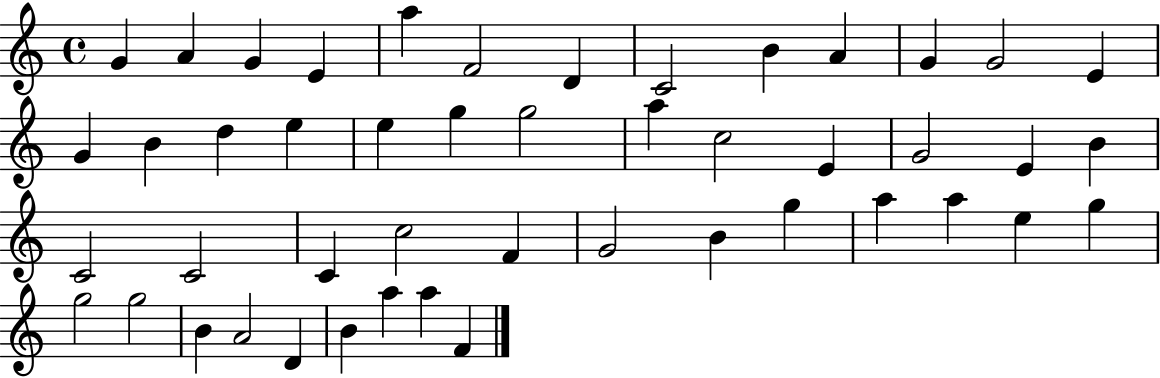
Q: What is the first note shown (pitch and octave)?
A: G4